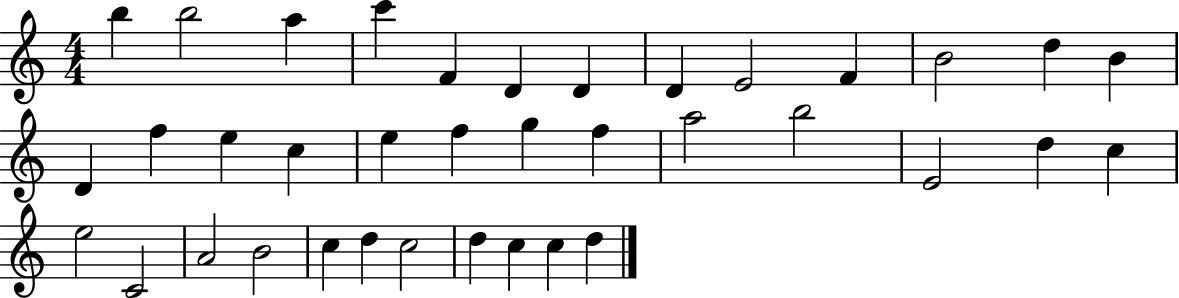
{
  \clef treble
  \numericTimeSignature
  \time 4/4
  \key c \major
  b''4 b''2 a''4 | c'''4 f'4 d'4 d'4 | d'4 e'2 f'4 | b'2 d''4 b'4 | \break d'4 f''4 e''4 c''4 | e''4 f''4 g''4 f''4 | a''2 b''2 | e'2 d''4 c''4 | \break e''2 c'2 | a'2 b'2 | c''4 d''4 c''2 | d''4 c''4 c''4 d''4 | \break \bar "|."
}